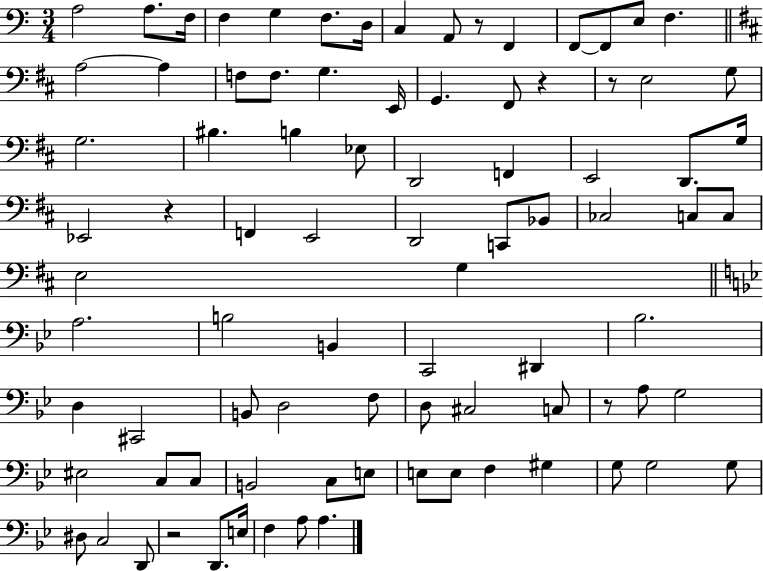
X:1
T:
M:3/4
L:1/8
K:C clef=bass
A,4 A,3/2 F,/2 | F,2 G,2 F,3/2 D,/2 | C,2 A,, z F,,2 | F,,- F,, E, F,3 ||
K:Bm clef=bass
A,4- A,2 | =F, =F,3/2 G,3 E,,/2 | G,,3 F,, z2 | z E,4 G, |
G,6 | ^B,3 =B,2 _E, | D,,4 =F,,2 | E,,4 D,,3/2 G,/2 |
_E,,4 z2 | =F,,2 E,,4 | D,,4 =C,, _B,, | _C,4 =C, =C, |
E,4 G,2 ||
K:Bb clef=bass
A,6 | =B,4 =B,,2 | C,,4 ^D,,2 | B,6 |
D,2 ^C,,4 | =B,, D,4 F, | D, ^C,4 =C, | z A, G,4 |
^E,4 C, C, | =B,,4 C, =E, | =E, =E, F,2 ^G,2 | G, G,4 G, |
^D, C,4 =D,, | z4 D,,3/2 =E,/2 | F,2 A, A,3 |]